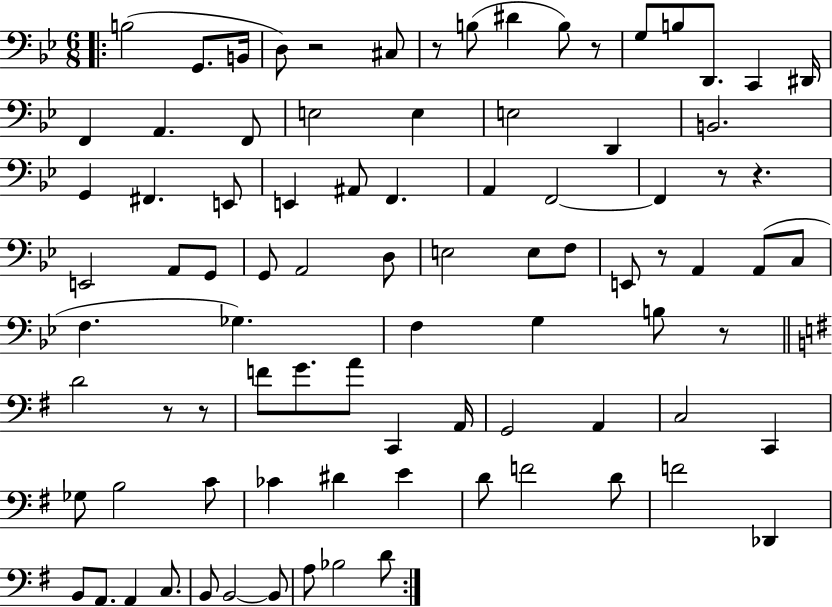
X:1
T:
M:6/8
L:1/8
K:Bb clef=bass
|: (=B,4 G,,3/2 =B,,/2 | D,) z4 ^C, | z (=B, ^D2 =B,) z | G, =B, D,,3/2 C,,2 ^D,,/2 |
F,,2 A,,3 F,, | =E,4 =E,2 | =E,4 D,,2 | =B,,6 |
G,,2 ^F,,3 =E,, | =E,,2 ^A,, F,,3 | A,,2 F,,4- | F,,2 z z3 |
=E,,4 A,, G,, | G,, A,,4 D, | =E,4 =E, F, | =E,, z A,,2 (A,, C, |
F,3 _G,3) | F,2 G,2 =B, z ||
K:G clef=bass
D4 z z | =F G3/2 A C,,2 A,,/2 | G,,4 A,,2 | C,4 C,,2 |
_G, B,4 C | _C2 ^D2 E2 | D =F4 D | =F4 _D,,2 |
B,, A,,3/2 A,,2 C,3/2 | B,, B,,4- B,, | A, _B,4 D :|